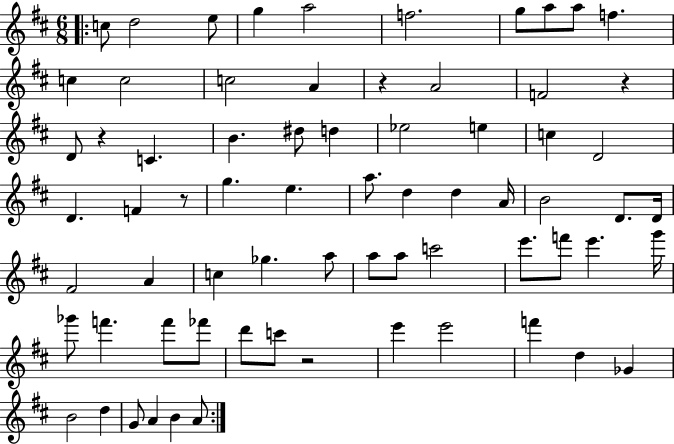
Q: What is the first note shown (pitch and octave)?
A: C5